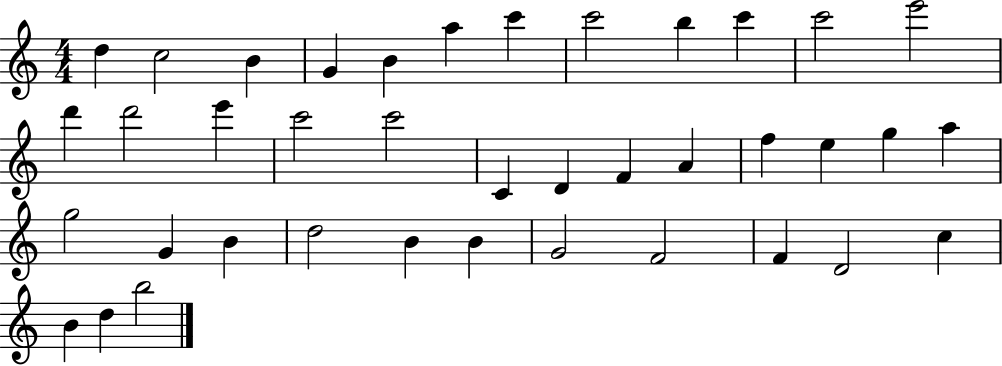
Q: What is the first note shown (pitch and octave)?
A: D5